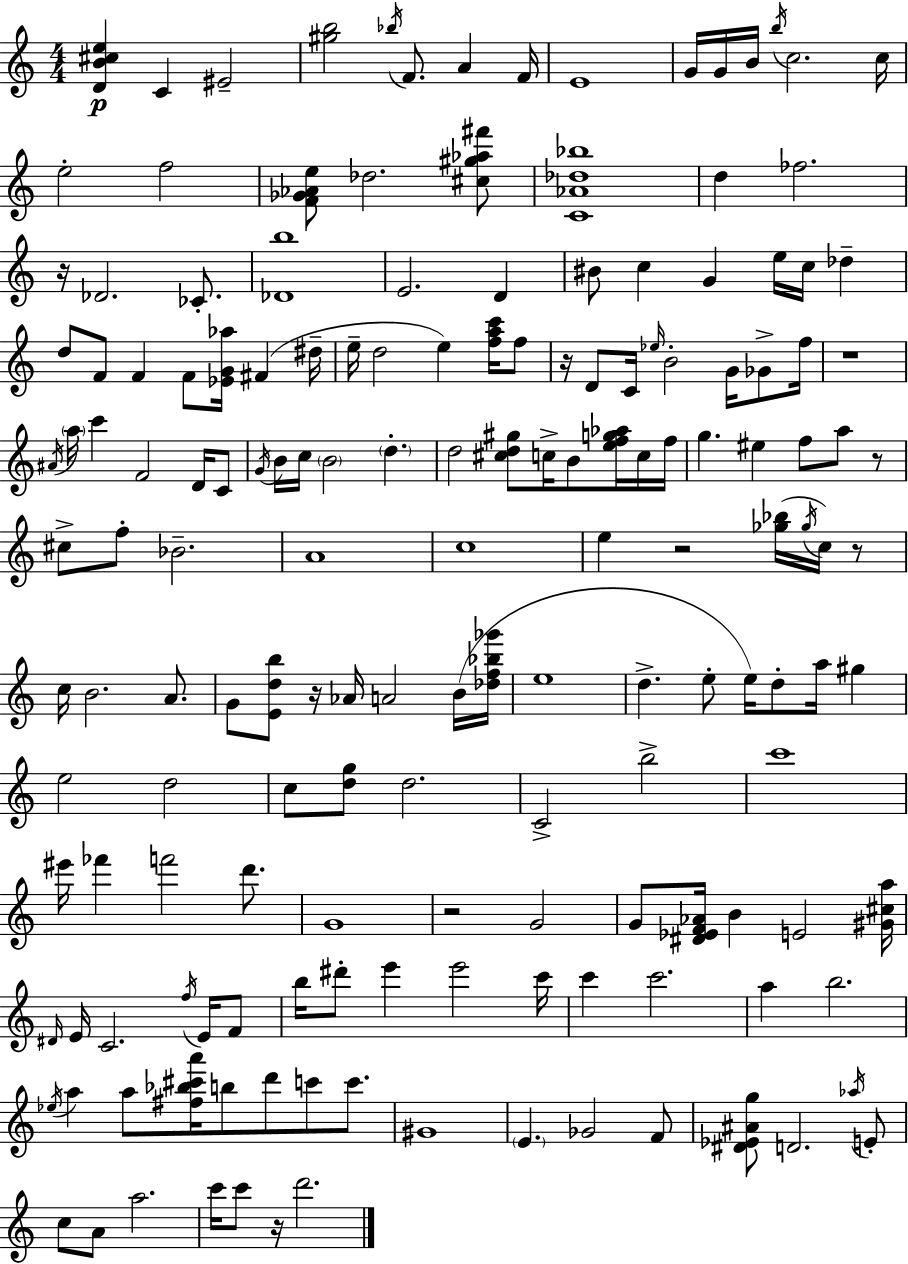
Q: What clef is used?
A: treble